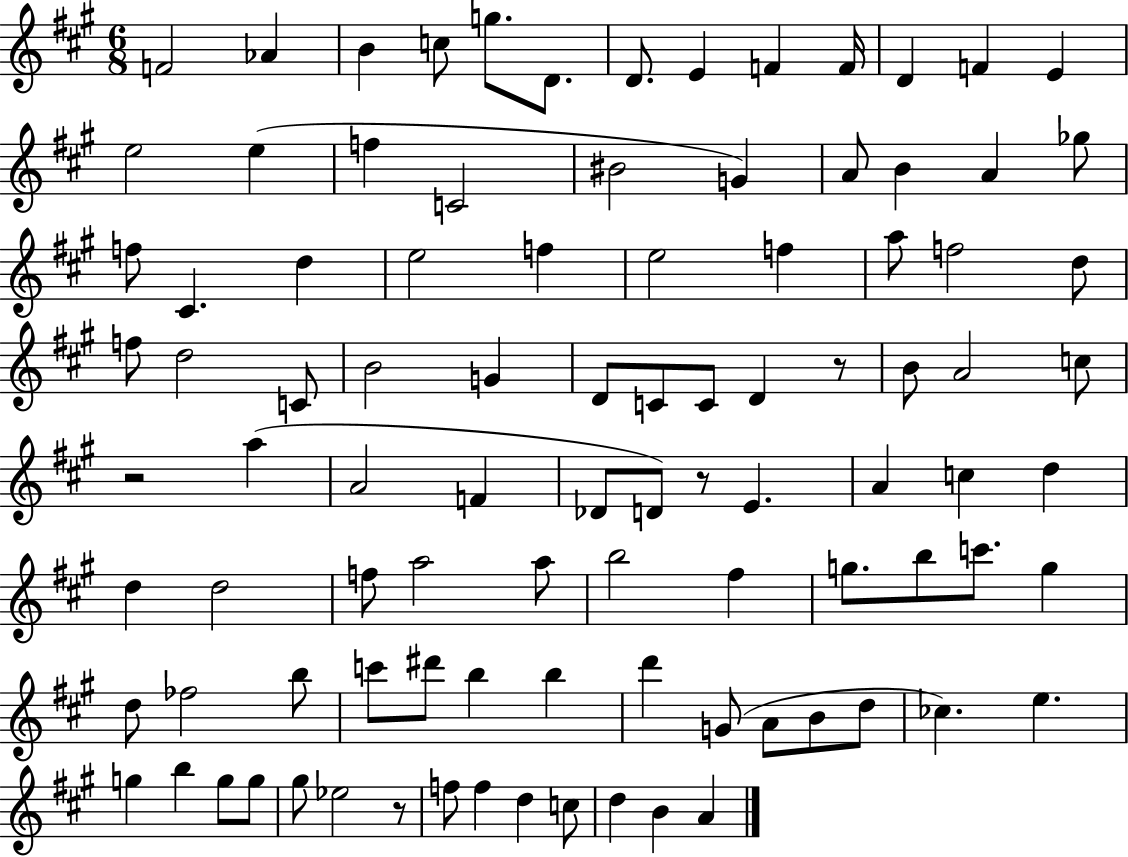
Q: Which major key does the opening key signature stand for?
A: A major